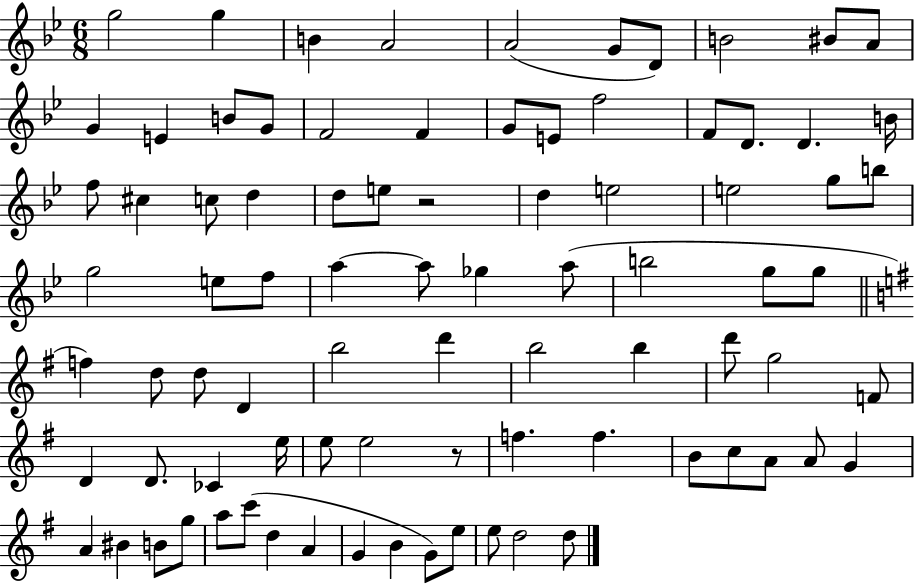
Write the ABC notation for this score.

X:1
T:
M:6/8
L:1/8
K:Bb
g4 g2 | =B2 A4 | (A4 G D) | =B4 ^B A |
G2 =E2 =B G | F4 F2 | G =E f4 | F D3/2 D3 =B/2 |
f ^c2 =c d2 | d =e z4 | d2 =e4 | =e4 g =b |
g4 =e f | a2- a _g2 (a | =b4 g g ||
K:G
=f2) d d D2 | b4 d'2 | b4 b2 | d' g4 =F |
D2 D3/2 _C2 e/2 | e e4 z | =f3 =f3 | B c A A G2 |
A2 ^B2 =B g | a (c' d2 A2 | G2 B2 G) e | e d4 d |]